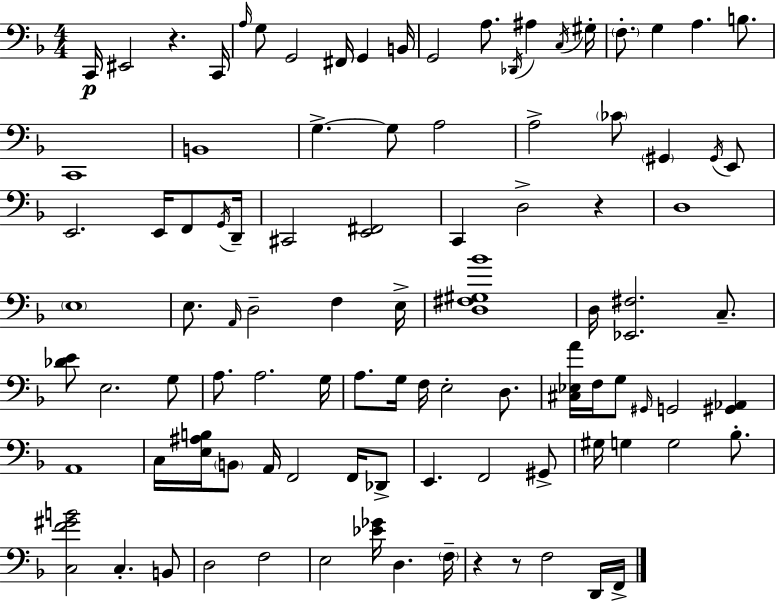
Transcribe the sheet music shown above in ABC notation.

X:1
T:
M:4/4
L:1/8
K:F clef=bass
!p!C,,/2 ^E,,4 z3 C,,/2 | {A,/2} G, G,,4 ^F,,/2 G,,2 =B,,/2 | G,,4 A,3/2 {/_D,,/2} ^A,2 {/C,/2} .^G,/2 | .F,3/2 G,2 A,3 =B,3/2 |
C,,8 | =B,,8 | !accent!G,3- G, A,4 | !accent!A,4 _C ^G,,2 {/^G,,/2} E,, |
E,,6 E,,/2 F,, {/G,,/2} !tenuto!D,,/2 | ^C,,4 [E,,^F,,]4 | C,,2 !accent!D,4 z2 | D,8 |
E,8 | E,3/2 {A,,/2} !tenuto!D,4 F,2 !accent!E,/2 | [D,^F,^G,B]8 | D,/2 [_E,,^F,]6 !tenuto!C,3/2 |
[_DE] E,6 G, | A,3/2 A,6 G,/2 | A,3/2 G,/2 F,/2 .E,4 D,3/2 | [^C,_E,A]/2 F,/2 G, {^G,,/2} =G,,4 [^G,,_A,,]2 |
A,,8 | C,/2 [E,^A,=B,]/2 =B,, =A,,/2 F,,4 F,,/2 !accent!_D,, | E,,3 F,,4 !accent!^G,, | ^G,/2 =G,2 =G,4 .B,3/2 |
[C,F^G=B]4 .C,3 =B,, | D,4 F,4 | E,4 [_E_G]/2 D,3 !tenuto!F,/2 | z2 z F,4 D,,/2 !accent!F,,/2 |]